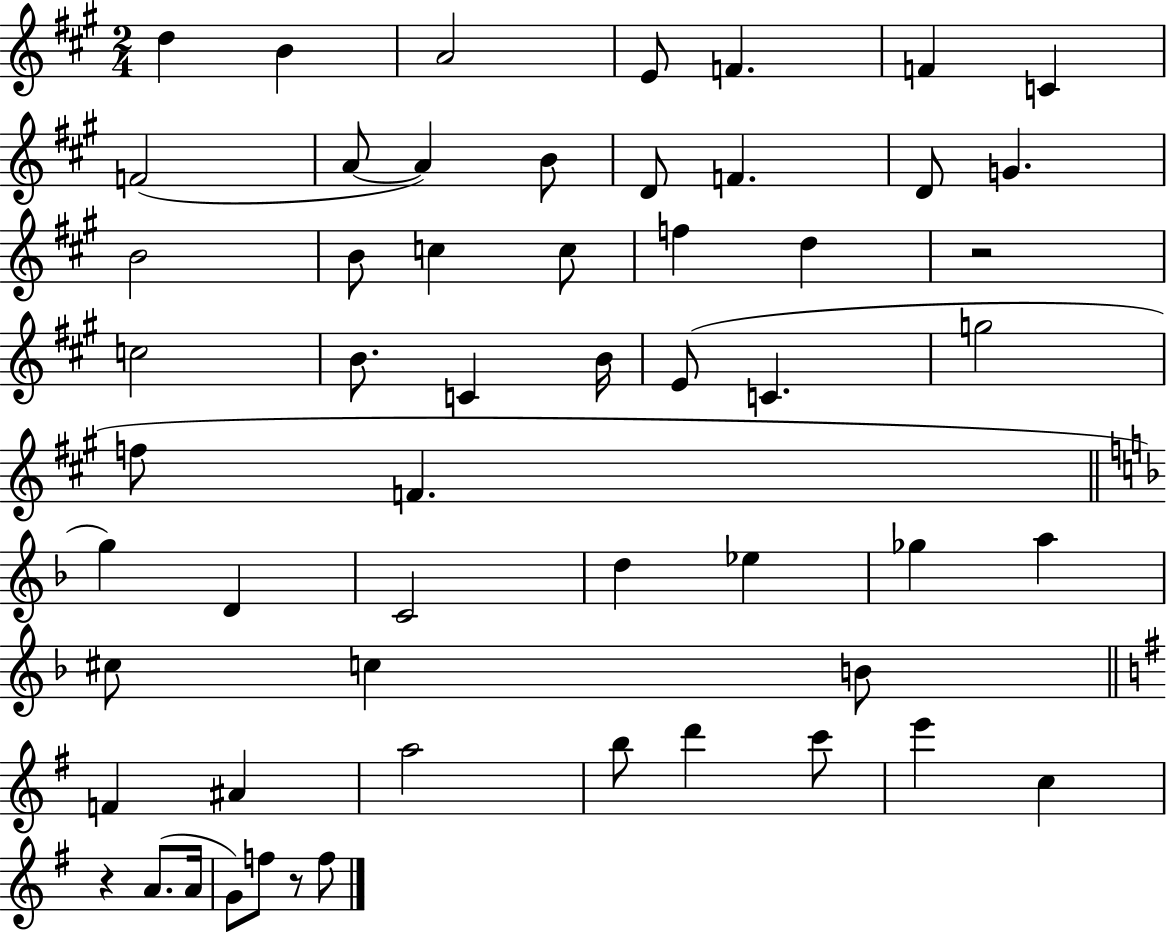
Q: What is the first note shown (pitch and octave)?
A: D5